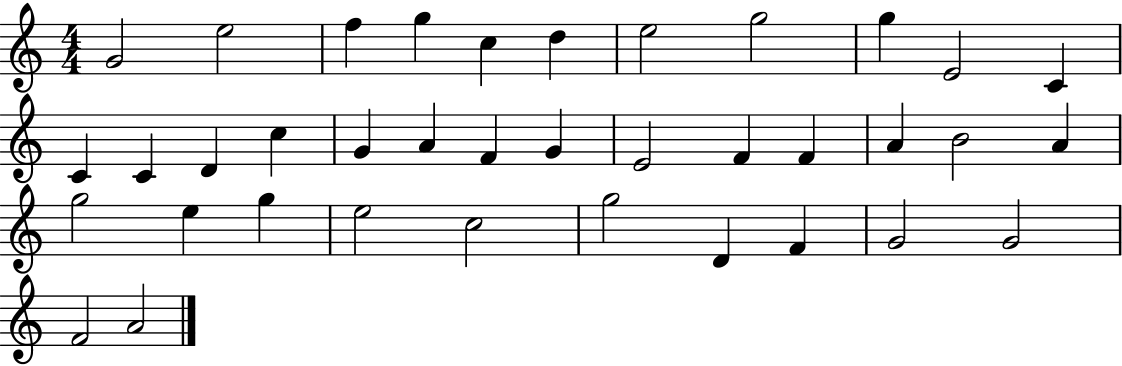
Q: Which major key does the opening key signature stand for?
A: C major